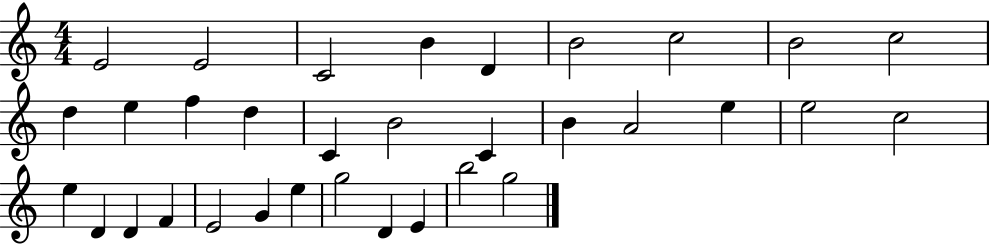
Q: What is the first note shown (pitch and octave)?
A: E4